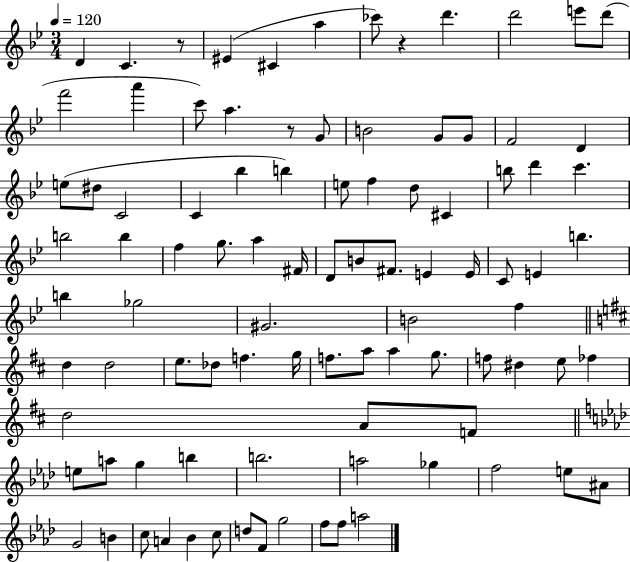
D4/q C4/q. R/e E#4/q C#4/q A5/q Cb6/e R/q D6/q. D6/h E6/e D6/e F6/h A6/q C6/e A5/q. R/e G4/e B4/h G4/e G4/e F4/h D4/q E5/e D#5/e C4/h C4/q Bb5/q B5/q E5/e F5/q D5/e C#4/q B5/e D6/q C6/q. B5/h B5/q F5/q G5/e. A5/q F#4/s D4/e B4/e F#4/e. E4/q E4/s C4/e E4/q B5/q. B5/q Gb5/h G#4/h. B4/h F5/q D5/q D5/h E5/e. Db5/e F5/q. G5/s F5/e. A5/e A5/q G5/e. F5/e D#5/q E5/e Fb5/q D5/h A4/e F4/e E5/e A5/e G5/q B5/q B5/h. A5/h Gb5/q F5/h E5/e A#4/e G4/h B4/q C5/e A4/q Bb4/q C5/e D5/e F4/e G5/h F5/e F5/e A5/h